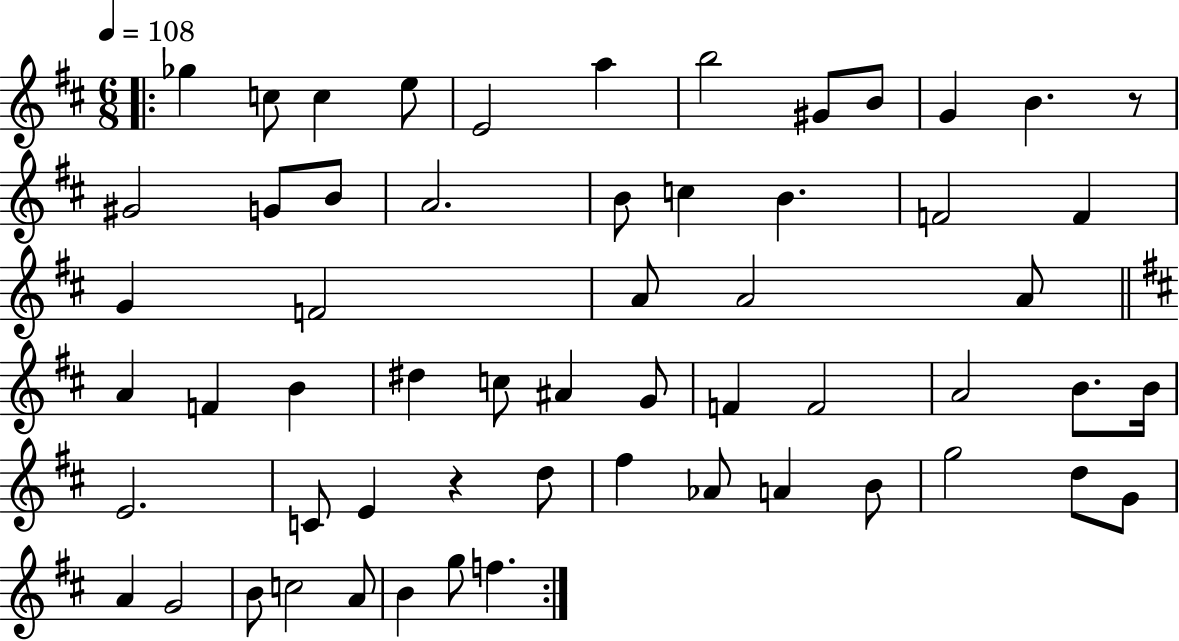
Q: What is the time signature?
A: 6/8